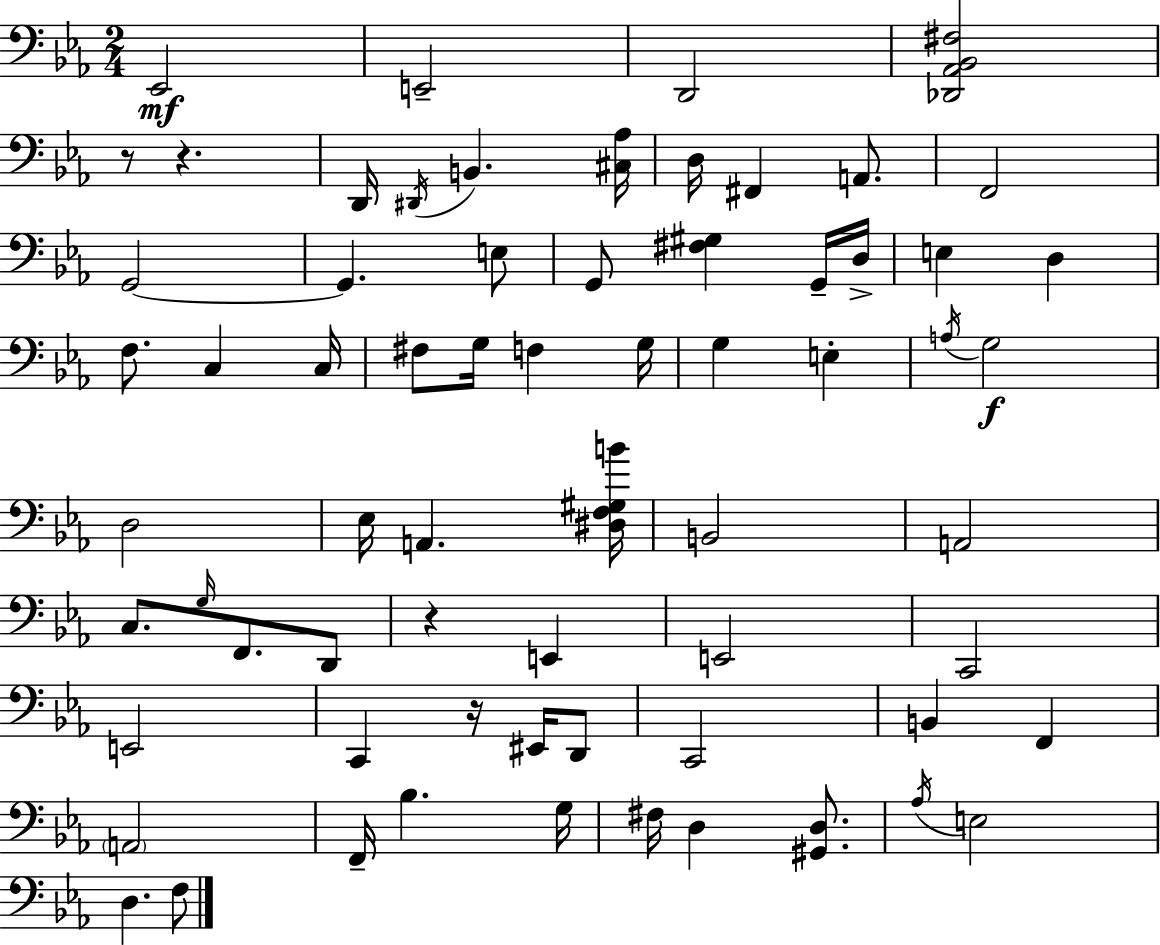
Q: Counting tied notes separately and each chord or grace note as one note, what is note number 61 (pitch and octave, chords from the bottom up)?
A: E3